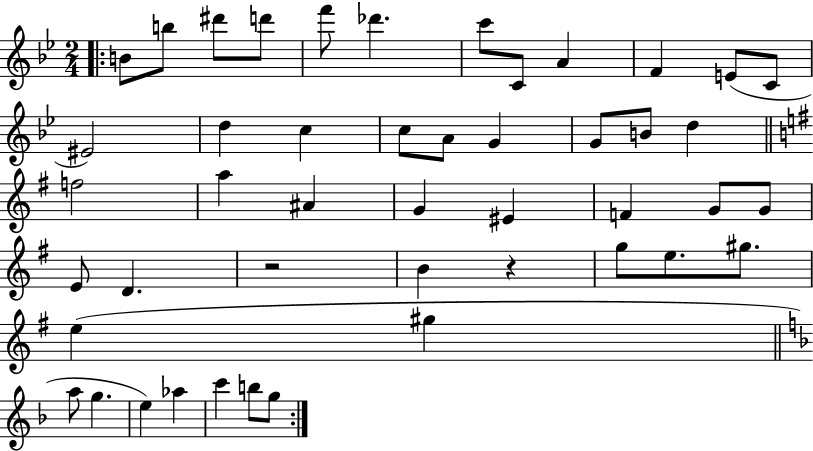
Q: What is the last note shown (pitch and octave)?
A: G5